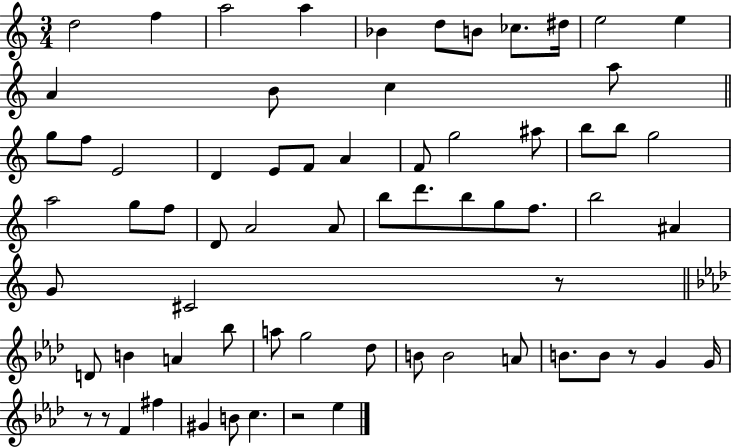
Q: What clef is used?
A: treble